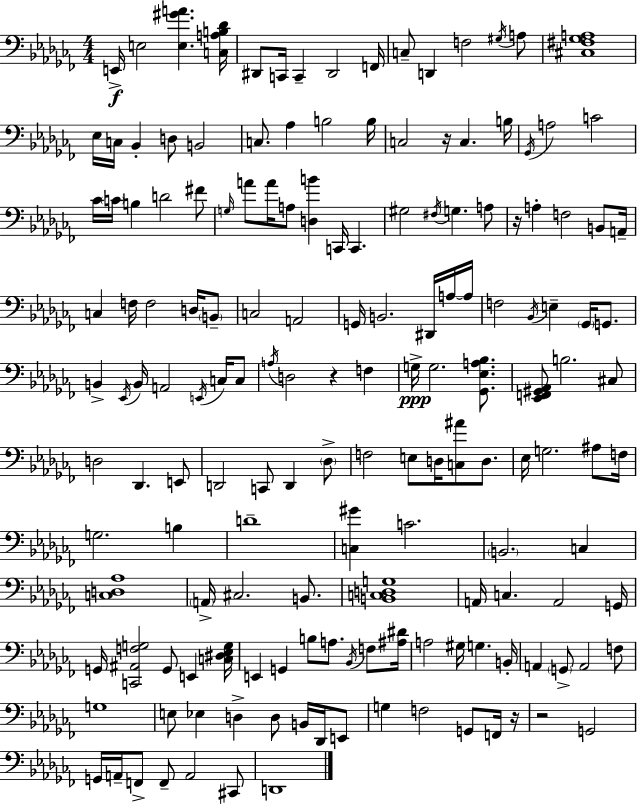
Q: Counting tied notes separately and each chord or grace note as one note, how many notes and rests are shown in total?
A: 160